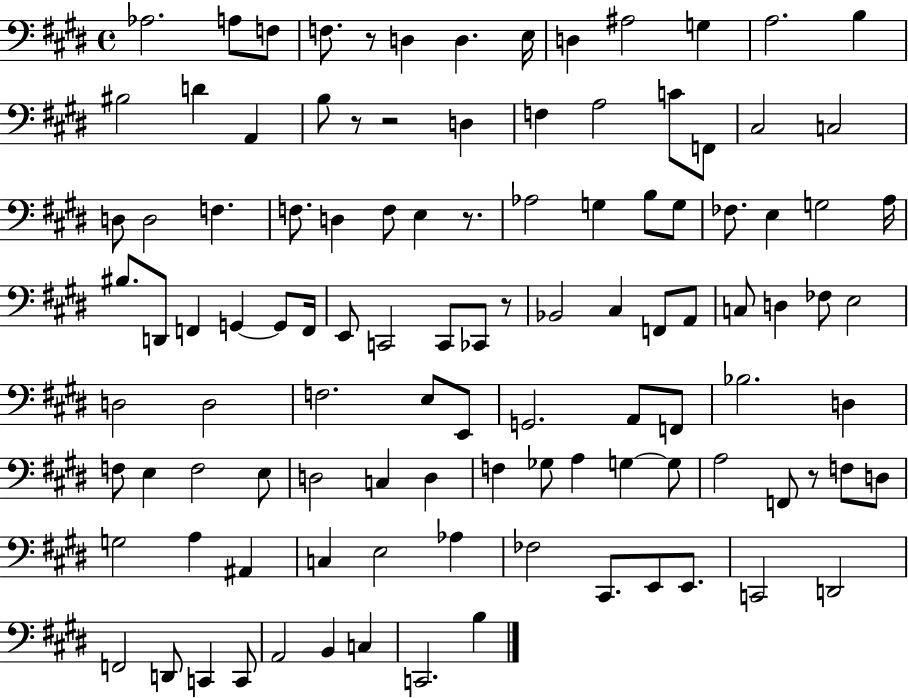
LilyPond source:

{
  \clef bass
  \time 4/4
  \defaultTimeSignature
  \key e \major
  aes2. a8 f8 | f8. r8 d4 d4. e16 | d4 ais2 g4 | a2. b4 | \break bis2 d'4 a,4 | b8 r8 r2 d4 | f4 a2 c'8 f,8 | cis2 c2 | \break d8 d2 f4. | f8. d4 f8 e4 r8. | aes2 g4 b8 g8 | fes8. e4 g2 a16 | \break bis8. d,8 f,4 g,4~ g,8 f,16 | e,8 c,2 c,8 ces,8 r8 | bes,2 cis4 f,8 a,8 | c8 d4 fes8 e2 | \break d2 d2 | f2. e8 e,8 | g,2. a,8 f,8 | bes2. d4 | \break f8 e4 f2 e8 | d2 c4 d4 | f4 ges8 a4 g4~ g8 | a2 f,8 r8 f8 d8 | \break g2 a4 ais,4 | c4 e2 aes4 | fes2 cis,8. e,8 e,8. | c,2 d,2 | \break f,2 d,8 c,4 c,8 | a,2 b,4 c4 | c,2. b4 | \bar "|."
}